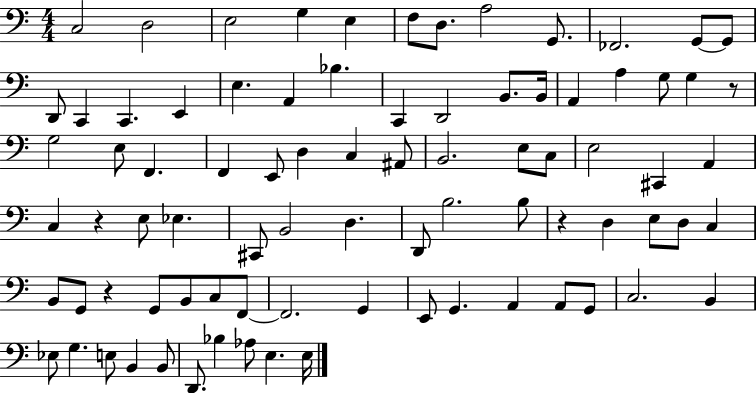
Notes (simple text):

C3/h D3/h E3/h G3/q E3/q F3/e D3/e. A3/h G2/e. Fb2/h. G2/e G2/e D2/e C2/q C2/q. E2/q E3/q. A2/q Bb3/q. C2/q D2/h B2/e. B2/s A2/q A3/q G3/e G3/q R/e G3/h E3/e F2/q. F2/q E2/e D3/q C3/q A#2/e B2/h. E3/e C3/e E3/h C#2/q A2/q C3/q R/q E3/e Eb3/q. C#2/e B2/h D3/q. D2/e B3/h. B3/e R/q D3/q E3/e D3/e C3/q B2/e G2/e R/q G2/e B2/e C3/e F2/e F2/h. G2/q E2/e G2/q. A2/q A2/e G2/e C3/h. B2/q Eb3/e G3/q. E3/e B2/q B2/e D2/e. Bb3/q Ab3/e E3/q. E3/s